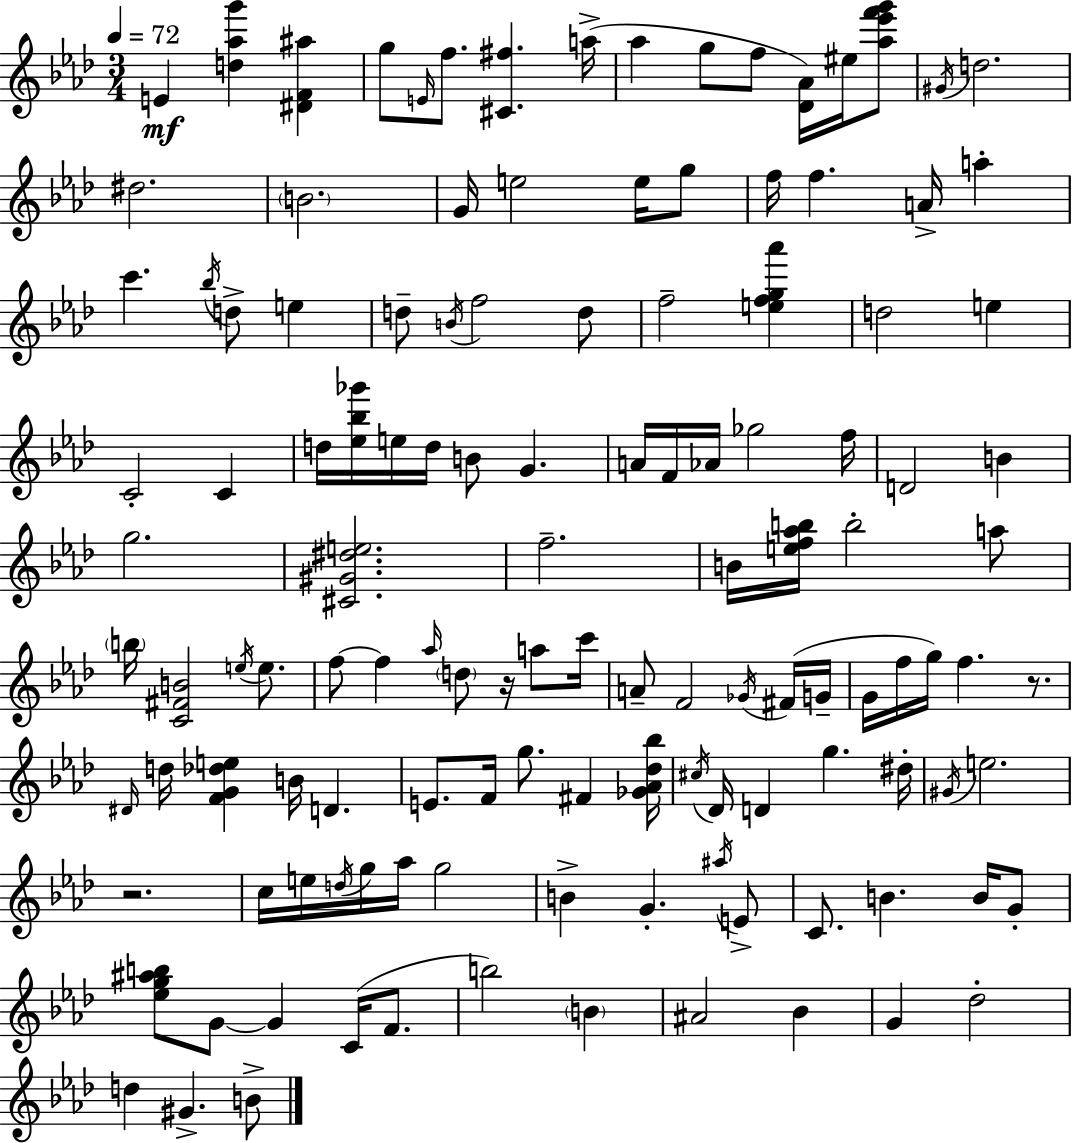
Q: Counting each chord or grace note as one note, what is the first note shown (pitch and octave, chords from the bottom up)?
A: E4